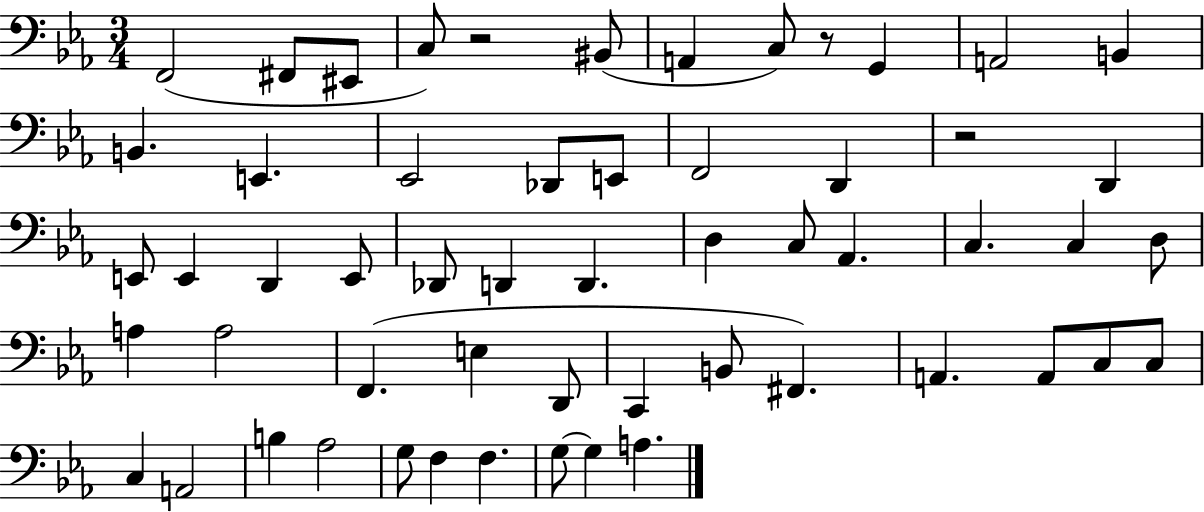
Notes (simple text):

F2/h F#2/e E#2/e C3/e R/h B#2/e A2/q C3/e R/e G2/q A2/h B2/q B2/q. E2/q. Eb2/h Db2/e E2/e F2/h D2/q R/h D2/q E2/e E2/q D2/q E2/e Db2/e D2/q D2/q. D3/q C3/e Ab2/q. C3/q. C3/q D3/e A3/q A3/h F2/q. E3/q D2/e C2/q B2/e F#2/q. A2/q. A2/e C3/e C3/e C3/q A2/h B3/q Ab3/h G3/e F3/q F3/q. G3/e G3/q A3/q.